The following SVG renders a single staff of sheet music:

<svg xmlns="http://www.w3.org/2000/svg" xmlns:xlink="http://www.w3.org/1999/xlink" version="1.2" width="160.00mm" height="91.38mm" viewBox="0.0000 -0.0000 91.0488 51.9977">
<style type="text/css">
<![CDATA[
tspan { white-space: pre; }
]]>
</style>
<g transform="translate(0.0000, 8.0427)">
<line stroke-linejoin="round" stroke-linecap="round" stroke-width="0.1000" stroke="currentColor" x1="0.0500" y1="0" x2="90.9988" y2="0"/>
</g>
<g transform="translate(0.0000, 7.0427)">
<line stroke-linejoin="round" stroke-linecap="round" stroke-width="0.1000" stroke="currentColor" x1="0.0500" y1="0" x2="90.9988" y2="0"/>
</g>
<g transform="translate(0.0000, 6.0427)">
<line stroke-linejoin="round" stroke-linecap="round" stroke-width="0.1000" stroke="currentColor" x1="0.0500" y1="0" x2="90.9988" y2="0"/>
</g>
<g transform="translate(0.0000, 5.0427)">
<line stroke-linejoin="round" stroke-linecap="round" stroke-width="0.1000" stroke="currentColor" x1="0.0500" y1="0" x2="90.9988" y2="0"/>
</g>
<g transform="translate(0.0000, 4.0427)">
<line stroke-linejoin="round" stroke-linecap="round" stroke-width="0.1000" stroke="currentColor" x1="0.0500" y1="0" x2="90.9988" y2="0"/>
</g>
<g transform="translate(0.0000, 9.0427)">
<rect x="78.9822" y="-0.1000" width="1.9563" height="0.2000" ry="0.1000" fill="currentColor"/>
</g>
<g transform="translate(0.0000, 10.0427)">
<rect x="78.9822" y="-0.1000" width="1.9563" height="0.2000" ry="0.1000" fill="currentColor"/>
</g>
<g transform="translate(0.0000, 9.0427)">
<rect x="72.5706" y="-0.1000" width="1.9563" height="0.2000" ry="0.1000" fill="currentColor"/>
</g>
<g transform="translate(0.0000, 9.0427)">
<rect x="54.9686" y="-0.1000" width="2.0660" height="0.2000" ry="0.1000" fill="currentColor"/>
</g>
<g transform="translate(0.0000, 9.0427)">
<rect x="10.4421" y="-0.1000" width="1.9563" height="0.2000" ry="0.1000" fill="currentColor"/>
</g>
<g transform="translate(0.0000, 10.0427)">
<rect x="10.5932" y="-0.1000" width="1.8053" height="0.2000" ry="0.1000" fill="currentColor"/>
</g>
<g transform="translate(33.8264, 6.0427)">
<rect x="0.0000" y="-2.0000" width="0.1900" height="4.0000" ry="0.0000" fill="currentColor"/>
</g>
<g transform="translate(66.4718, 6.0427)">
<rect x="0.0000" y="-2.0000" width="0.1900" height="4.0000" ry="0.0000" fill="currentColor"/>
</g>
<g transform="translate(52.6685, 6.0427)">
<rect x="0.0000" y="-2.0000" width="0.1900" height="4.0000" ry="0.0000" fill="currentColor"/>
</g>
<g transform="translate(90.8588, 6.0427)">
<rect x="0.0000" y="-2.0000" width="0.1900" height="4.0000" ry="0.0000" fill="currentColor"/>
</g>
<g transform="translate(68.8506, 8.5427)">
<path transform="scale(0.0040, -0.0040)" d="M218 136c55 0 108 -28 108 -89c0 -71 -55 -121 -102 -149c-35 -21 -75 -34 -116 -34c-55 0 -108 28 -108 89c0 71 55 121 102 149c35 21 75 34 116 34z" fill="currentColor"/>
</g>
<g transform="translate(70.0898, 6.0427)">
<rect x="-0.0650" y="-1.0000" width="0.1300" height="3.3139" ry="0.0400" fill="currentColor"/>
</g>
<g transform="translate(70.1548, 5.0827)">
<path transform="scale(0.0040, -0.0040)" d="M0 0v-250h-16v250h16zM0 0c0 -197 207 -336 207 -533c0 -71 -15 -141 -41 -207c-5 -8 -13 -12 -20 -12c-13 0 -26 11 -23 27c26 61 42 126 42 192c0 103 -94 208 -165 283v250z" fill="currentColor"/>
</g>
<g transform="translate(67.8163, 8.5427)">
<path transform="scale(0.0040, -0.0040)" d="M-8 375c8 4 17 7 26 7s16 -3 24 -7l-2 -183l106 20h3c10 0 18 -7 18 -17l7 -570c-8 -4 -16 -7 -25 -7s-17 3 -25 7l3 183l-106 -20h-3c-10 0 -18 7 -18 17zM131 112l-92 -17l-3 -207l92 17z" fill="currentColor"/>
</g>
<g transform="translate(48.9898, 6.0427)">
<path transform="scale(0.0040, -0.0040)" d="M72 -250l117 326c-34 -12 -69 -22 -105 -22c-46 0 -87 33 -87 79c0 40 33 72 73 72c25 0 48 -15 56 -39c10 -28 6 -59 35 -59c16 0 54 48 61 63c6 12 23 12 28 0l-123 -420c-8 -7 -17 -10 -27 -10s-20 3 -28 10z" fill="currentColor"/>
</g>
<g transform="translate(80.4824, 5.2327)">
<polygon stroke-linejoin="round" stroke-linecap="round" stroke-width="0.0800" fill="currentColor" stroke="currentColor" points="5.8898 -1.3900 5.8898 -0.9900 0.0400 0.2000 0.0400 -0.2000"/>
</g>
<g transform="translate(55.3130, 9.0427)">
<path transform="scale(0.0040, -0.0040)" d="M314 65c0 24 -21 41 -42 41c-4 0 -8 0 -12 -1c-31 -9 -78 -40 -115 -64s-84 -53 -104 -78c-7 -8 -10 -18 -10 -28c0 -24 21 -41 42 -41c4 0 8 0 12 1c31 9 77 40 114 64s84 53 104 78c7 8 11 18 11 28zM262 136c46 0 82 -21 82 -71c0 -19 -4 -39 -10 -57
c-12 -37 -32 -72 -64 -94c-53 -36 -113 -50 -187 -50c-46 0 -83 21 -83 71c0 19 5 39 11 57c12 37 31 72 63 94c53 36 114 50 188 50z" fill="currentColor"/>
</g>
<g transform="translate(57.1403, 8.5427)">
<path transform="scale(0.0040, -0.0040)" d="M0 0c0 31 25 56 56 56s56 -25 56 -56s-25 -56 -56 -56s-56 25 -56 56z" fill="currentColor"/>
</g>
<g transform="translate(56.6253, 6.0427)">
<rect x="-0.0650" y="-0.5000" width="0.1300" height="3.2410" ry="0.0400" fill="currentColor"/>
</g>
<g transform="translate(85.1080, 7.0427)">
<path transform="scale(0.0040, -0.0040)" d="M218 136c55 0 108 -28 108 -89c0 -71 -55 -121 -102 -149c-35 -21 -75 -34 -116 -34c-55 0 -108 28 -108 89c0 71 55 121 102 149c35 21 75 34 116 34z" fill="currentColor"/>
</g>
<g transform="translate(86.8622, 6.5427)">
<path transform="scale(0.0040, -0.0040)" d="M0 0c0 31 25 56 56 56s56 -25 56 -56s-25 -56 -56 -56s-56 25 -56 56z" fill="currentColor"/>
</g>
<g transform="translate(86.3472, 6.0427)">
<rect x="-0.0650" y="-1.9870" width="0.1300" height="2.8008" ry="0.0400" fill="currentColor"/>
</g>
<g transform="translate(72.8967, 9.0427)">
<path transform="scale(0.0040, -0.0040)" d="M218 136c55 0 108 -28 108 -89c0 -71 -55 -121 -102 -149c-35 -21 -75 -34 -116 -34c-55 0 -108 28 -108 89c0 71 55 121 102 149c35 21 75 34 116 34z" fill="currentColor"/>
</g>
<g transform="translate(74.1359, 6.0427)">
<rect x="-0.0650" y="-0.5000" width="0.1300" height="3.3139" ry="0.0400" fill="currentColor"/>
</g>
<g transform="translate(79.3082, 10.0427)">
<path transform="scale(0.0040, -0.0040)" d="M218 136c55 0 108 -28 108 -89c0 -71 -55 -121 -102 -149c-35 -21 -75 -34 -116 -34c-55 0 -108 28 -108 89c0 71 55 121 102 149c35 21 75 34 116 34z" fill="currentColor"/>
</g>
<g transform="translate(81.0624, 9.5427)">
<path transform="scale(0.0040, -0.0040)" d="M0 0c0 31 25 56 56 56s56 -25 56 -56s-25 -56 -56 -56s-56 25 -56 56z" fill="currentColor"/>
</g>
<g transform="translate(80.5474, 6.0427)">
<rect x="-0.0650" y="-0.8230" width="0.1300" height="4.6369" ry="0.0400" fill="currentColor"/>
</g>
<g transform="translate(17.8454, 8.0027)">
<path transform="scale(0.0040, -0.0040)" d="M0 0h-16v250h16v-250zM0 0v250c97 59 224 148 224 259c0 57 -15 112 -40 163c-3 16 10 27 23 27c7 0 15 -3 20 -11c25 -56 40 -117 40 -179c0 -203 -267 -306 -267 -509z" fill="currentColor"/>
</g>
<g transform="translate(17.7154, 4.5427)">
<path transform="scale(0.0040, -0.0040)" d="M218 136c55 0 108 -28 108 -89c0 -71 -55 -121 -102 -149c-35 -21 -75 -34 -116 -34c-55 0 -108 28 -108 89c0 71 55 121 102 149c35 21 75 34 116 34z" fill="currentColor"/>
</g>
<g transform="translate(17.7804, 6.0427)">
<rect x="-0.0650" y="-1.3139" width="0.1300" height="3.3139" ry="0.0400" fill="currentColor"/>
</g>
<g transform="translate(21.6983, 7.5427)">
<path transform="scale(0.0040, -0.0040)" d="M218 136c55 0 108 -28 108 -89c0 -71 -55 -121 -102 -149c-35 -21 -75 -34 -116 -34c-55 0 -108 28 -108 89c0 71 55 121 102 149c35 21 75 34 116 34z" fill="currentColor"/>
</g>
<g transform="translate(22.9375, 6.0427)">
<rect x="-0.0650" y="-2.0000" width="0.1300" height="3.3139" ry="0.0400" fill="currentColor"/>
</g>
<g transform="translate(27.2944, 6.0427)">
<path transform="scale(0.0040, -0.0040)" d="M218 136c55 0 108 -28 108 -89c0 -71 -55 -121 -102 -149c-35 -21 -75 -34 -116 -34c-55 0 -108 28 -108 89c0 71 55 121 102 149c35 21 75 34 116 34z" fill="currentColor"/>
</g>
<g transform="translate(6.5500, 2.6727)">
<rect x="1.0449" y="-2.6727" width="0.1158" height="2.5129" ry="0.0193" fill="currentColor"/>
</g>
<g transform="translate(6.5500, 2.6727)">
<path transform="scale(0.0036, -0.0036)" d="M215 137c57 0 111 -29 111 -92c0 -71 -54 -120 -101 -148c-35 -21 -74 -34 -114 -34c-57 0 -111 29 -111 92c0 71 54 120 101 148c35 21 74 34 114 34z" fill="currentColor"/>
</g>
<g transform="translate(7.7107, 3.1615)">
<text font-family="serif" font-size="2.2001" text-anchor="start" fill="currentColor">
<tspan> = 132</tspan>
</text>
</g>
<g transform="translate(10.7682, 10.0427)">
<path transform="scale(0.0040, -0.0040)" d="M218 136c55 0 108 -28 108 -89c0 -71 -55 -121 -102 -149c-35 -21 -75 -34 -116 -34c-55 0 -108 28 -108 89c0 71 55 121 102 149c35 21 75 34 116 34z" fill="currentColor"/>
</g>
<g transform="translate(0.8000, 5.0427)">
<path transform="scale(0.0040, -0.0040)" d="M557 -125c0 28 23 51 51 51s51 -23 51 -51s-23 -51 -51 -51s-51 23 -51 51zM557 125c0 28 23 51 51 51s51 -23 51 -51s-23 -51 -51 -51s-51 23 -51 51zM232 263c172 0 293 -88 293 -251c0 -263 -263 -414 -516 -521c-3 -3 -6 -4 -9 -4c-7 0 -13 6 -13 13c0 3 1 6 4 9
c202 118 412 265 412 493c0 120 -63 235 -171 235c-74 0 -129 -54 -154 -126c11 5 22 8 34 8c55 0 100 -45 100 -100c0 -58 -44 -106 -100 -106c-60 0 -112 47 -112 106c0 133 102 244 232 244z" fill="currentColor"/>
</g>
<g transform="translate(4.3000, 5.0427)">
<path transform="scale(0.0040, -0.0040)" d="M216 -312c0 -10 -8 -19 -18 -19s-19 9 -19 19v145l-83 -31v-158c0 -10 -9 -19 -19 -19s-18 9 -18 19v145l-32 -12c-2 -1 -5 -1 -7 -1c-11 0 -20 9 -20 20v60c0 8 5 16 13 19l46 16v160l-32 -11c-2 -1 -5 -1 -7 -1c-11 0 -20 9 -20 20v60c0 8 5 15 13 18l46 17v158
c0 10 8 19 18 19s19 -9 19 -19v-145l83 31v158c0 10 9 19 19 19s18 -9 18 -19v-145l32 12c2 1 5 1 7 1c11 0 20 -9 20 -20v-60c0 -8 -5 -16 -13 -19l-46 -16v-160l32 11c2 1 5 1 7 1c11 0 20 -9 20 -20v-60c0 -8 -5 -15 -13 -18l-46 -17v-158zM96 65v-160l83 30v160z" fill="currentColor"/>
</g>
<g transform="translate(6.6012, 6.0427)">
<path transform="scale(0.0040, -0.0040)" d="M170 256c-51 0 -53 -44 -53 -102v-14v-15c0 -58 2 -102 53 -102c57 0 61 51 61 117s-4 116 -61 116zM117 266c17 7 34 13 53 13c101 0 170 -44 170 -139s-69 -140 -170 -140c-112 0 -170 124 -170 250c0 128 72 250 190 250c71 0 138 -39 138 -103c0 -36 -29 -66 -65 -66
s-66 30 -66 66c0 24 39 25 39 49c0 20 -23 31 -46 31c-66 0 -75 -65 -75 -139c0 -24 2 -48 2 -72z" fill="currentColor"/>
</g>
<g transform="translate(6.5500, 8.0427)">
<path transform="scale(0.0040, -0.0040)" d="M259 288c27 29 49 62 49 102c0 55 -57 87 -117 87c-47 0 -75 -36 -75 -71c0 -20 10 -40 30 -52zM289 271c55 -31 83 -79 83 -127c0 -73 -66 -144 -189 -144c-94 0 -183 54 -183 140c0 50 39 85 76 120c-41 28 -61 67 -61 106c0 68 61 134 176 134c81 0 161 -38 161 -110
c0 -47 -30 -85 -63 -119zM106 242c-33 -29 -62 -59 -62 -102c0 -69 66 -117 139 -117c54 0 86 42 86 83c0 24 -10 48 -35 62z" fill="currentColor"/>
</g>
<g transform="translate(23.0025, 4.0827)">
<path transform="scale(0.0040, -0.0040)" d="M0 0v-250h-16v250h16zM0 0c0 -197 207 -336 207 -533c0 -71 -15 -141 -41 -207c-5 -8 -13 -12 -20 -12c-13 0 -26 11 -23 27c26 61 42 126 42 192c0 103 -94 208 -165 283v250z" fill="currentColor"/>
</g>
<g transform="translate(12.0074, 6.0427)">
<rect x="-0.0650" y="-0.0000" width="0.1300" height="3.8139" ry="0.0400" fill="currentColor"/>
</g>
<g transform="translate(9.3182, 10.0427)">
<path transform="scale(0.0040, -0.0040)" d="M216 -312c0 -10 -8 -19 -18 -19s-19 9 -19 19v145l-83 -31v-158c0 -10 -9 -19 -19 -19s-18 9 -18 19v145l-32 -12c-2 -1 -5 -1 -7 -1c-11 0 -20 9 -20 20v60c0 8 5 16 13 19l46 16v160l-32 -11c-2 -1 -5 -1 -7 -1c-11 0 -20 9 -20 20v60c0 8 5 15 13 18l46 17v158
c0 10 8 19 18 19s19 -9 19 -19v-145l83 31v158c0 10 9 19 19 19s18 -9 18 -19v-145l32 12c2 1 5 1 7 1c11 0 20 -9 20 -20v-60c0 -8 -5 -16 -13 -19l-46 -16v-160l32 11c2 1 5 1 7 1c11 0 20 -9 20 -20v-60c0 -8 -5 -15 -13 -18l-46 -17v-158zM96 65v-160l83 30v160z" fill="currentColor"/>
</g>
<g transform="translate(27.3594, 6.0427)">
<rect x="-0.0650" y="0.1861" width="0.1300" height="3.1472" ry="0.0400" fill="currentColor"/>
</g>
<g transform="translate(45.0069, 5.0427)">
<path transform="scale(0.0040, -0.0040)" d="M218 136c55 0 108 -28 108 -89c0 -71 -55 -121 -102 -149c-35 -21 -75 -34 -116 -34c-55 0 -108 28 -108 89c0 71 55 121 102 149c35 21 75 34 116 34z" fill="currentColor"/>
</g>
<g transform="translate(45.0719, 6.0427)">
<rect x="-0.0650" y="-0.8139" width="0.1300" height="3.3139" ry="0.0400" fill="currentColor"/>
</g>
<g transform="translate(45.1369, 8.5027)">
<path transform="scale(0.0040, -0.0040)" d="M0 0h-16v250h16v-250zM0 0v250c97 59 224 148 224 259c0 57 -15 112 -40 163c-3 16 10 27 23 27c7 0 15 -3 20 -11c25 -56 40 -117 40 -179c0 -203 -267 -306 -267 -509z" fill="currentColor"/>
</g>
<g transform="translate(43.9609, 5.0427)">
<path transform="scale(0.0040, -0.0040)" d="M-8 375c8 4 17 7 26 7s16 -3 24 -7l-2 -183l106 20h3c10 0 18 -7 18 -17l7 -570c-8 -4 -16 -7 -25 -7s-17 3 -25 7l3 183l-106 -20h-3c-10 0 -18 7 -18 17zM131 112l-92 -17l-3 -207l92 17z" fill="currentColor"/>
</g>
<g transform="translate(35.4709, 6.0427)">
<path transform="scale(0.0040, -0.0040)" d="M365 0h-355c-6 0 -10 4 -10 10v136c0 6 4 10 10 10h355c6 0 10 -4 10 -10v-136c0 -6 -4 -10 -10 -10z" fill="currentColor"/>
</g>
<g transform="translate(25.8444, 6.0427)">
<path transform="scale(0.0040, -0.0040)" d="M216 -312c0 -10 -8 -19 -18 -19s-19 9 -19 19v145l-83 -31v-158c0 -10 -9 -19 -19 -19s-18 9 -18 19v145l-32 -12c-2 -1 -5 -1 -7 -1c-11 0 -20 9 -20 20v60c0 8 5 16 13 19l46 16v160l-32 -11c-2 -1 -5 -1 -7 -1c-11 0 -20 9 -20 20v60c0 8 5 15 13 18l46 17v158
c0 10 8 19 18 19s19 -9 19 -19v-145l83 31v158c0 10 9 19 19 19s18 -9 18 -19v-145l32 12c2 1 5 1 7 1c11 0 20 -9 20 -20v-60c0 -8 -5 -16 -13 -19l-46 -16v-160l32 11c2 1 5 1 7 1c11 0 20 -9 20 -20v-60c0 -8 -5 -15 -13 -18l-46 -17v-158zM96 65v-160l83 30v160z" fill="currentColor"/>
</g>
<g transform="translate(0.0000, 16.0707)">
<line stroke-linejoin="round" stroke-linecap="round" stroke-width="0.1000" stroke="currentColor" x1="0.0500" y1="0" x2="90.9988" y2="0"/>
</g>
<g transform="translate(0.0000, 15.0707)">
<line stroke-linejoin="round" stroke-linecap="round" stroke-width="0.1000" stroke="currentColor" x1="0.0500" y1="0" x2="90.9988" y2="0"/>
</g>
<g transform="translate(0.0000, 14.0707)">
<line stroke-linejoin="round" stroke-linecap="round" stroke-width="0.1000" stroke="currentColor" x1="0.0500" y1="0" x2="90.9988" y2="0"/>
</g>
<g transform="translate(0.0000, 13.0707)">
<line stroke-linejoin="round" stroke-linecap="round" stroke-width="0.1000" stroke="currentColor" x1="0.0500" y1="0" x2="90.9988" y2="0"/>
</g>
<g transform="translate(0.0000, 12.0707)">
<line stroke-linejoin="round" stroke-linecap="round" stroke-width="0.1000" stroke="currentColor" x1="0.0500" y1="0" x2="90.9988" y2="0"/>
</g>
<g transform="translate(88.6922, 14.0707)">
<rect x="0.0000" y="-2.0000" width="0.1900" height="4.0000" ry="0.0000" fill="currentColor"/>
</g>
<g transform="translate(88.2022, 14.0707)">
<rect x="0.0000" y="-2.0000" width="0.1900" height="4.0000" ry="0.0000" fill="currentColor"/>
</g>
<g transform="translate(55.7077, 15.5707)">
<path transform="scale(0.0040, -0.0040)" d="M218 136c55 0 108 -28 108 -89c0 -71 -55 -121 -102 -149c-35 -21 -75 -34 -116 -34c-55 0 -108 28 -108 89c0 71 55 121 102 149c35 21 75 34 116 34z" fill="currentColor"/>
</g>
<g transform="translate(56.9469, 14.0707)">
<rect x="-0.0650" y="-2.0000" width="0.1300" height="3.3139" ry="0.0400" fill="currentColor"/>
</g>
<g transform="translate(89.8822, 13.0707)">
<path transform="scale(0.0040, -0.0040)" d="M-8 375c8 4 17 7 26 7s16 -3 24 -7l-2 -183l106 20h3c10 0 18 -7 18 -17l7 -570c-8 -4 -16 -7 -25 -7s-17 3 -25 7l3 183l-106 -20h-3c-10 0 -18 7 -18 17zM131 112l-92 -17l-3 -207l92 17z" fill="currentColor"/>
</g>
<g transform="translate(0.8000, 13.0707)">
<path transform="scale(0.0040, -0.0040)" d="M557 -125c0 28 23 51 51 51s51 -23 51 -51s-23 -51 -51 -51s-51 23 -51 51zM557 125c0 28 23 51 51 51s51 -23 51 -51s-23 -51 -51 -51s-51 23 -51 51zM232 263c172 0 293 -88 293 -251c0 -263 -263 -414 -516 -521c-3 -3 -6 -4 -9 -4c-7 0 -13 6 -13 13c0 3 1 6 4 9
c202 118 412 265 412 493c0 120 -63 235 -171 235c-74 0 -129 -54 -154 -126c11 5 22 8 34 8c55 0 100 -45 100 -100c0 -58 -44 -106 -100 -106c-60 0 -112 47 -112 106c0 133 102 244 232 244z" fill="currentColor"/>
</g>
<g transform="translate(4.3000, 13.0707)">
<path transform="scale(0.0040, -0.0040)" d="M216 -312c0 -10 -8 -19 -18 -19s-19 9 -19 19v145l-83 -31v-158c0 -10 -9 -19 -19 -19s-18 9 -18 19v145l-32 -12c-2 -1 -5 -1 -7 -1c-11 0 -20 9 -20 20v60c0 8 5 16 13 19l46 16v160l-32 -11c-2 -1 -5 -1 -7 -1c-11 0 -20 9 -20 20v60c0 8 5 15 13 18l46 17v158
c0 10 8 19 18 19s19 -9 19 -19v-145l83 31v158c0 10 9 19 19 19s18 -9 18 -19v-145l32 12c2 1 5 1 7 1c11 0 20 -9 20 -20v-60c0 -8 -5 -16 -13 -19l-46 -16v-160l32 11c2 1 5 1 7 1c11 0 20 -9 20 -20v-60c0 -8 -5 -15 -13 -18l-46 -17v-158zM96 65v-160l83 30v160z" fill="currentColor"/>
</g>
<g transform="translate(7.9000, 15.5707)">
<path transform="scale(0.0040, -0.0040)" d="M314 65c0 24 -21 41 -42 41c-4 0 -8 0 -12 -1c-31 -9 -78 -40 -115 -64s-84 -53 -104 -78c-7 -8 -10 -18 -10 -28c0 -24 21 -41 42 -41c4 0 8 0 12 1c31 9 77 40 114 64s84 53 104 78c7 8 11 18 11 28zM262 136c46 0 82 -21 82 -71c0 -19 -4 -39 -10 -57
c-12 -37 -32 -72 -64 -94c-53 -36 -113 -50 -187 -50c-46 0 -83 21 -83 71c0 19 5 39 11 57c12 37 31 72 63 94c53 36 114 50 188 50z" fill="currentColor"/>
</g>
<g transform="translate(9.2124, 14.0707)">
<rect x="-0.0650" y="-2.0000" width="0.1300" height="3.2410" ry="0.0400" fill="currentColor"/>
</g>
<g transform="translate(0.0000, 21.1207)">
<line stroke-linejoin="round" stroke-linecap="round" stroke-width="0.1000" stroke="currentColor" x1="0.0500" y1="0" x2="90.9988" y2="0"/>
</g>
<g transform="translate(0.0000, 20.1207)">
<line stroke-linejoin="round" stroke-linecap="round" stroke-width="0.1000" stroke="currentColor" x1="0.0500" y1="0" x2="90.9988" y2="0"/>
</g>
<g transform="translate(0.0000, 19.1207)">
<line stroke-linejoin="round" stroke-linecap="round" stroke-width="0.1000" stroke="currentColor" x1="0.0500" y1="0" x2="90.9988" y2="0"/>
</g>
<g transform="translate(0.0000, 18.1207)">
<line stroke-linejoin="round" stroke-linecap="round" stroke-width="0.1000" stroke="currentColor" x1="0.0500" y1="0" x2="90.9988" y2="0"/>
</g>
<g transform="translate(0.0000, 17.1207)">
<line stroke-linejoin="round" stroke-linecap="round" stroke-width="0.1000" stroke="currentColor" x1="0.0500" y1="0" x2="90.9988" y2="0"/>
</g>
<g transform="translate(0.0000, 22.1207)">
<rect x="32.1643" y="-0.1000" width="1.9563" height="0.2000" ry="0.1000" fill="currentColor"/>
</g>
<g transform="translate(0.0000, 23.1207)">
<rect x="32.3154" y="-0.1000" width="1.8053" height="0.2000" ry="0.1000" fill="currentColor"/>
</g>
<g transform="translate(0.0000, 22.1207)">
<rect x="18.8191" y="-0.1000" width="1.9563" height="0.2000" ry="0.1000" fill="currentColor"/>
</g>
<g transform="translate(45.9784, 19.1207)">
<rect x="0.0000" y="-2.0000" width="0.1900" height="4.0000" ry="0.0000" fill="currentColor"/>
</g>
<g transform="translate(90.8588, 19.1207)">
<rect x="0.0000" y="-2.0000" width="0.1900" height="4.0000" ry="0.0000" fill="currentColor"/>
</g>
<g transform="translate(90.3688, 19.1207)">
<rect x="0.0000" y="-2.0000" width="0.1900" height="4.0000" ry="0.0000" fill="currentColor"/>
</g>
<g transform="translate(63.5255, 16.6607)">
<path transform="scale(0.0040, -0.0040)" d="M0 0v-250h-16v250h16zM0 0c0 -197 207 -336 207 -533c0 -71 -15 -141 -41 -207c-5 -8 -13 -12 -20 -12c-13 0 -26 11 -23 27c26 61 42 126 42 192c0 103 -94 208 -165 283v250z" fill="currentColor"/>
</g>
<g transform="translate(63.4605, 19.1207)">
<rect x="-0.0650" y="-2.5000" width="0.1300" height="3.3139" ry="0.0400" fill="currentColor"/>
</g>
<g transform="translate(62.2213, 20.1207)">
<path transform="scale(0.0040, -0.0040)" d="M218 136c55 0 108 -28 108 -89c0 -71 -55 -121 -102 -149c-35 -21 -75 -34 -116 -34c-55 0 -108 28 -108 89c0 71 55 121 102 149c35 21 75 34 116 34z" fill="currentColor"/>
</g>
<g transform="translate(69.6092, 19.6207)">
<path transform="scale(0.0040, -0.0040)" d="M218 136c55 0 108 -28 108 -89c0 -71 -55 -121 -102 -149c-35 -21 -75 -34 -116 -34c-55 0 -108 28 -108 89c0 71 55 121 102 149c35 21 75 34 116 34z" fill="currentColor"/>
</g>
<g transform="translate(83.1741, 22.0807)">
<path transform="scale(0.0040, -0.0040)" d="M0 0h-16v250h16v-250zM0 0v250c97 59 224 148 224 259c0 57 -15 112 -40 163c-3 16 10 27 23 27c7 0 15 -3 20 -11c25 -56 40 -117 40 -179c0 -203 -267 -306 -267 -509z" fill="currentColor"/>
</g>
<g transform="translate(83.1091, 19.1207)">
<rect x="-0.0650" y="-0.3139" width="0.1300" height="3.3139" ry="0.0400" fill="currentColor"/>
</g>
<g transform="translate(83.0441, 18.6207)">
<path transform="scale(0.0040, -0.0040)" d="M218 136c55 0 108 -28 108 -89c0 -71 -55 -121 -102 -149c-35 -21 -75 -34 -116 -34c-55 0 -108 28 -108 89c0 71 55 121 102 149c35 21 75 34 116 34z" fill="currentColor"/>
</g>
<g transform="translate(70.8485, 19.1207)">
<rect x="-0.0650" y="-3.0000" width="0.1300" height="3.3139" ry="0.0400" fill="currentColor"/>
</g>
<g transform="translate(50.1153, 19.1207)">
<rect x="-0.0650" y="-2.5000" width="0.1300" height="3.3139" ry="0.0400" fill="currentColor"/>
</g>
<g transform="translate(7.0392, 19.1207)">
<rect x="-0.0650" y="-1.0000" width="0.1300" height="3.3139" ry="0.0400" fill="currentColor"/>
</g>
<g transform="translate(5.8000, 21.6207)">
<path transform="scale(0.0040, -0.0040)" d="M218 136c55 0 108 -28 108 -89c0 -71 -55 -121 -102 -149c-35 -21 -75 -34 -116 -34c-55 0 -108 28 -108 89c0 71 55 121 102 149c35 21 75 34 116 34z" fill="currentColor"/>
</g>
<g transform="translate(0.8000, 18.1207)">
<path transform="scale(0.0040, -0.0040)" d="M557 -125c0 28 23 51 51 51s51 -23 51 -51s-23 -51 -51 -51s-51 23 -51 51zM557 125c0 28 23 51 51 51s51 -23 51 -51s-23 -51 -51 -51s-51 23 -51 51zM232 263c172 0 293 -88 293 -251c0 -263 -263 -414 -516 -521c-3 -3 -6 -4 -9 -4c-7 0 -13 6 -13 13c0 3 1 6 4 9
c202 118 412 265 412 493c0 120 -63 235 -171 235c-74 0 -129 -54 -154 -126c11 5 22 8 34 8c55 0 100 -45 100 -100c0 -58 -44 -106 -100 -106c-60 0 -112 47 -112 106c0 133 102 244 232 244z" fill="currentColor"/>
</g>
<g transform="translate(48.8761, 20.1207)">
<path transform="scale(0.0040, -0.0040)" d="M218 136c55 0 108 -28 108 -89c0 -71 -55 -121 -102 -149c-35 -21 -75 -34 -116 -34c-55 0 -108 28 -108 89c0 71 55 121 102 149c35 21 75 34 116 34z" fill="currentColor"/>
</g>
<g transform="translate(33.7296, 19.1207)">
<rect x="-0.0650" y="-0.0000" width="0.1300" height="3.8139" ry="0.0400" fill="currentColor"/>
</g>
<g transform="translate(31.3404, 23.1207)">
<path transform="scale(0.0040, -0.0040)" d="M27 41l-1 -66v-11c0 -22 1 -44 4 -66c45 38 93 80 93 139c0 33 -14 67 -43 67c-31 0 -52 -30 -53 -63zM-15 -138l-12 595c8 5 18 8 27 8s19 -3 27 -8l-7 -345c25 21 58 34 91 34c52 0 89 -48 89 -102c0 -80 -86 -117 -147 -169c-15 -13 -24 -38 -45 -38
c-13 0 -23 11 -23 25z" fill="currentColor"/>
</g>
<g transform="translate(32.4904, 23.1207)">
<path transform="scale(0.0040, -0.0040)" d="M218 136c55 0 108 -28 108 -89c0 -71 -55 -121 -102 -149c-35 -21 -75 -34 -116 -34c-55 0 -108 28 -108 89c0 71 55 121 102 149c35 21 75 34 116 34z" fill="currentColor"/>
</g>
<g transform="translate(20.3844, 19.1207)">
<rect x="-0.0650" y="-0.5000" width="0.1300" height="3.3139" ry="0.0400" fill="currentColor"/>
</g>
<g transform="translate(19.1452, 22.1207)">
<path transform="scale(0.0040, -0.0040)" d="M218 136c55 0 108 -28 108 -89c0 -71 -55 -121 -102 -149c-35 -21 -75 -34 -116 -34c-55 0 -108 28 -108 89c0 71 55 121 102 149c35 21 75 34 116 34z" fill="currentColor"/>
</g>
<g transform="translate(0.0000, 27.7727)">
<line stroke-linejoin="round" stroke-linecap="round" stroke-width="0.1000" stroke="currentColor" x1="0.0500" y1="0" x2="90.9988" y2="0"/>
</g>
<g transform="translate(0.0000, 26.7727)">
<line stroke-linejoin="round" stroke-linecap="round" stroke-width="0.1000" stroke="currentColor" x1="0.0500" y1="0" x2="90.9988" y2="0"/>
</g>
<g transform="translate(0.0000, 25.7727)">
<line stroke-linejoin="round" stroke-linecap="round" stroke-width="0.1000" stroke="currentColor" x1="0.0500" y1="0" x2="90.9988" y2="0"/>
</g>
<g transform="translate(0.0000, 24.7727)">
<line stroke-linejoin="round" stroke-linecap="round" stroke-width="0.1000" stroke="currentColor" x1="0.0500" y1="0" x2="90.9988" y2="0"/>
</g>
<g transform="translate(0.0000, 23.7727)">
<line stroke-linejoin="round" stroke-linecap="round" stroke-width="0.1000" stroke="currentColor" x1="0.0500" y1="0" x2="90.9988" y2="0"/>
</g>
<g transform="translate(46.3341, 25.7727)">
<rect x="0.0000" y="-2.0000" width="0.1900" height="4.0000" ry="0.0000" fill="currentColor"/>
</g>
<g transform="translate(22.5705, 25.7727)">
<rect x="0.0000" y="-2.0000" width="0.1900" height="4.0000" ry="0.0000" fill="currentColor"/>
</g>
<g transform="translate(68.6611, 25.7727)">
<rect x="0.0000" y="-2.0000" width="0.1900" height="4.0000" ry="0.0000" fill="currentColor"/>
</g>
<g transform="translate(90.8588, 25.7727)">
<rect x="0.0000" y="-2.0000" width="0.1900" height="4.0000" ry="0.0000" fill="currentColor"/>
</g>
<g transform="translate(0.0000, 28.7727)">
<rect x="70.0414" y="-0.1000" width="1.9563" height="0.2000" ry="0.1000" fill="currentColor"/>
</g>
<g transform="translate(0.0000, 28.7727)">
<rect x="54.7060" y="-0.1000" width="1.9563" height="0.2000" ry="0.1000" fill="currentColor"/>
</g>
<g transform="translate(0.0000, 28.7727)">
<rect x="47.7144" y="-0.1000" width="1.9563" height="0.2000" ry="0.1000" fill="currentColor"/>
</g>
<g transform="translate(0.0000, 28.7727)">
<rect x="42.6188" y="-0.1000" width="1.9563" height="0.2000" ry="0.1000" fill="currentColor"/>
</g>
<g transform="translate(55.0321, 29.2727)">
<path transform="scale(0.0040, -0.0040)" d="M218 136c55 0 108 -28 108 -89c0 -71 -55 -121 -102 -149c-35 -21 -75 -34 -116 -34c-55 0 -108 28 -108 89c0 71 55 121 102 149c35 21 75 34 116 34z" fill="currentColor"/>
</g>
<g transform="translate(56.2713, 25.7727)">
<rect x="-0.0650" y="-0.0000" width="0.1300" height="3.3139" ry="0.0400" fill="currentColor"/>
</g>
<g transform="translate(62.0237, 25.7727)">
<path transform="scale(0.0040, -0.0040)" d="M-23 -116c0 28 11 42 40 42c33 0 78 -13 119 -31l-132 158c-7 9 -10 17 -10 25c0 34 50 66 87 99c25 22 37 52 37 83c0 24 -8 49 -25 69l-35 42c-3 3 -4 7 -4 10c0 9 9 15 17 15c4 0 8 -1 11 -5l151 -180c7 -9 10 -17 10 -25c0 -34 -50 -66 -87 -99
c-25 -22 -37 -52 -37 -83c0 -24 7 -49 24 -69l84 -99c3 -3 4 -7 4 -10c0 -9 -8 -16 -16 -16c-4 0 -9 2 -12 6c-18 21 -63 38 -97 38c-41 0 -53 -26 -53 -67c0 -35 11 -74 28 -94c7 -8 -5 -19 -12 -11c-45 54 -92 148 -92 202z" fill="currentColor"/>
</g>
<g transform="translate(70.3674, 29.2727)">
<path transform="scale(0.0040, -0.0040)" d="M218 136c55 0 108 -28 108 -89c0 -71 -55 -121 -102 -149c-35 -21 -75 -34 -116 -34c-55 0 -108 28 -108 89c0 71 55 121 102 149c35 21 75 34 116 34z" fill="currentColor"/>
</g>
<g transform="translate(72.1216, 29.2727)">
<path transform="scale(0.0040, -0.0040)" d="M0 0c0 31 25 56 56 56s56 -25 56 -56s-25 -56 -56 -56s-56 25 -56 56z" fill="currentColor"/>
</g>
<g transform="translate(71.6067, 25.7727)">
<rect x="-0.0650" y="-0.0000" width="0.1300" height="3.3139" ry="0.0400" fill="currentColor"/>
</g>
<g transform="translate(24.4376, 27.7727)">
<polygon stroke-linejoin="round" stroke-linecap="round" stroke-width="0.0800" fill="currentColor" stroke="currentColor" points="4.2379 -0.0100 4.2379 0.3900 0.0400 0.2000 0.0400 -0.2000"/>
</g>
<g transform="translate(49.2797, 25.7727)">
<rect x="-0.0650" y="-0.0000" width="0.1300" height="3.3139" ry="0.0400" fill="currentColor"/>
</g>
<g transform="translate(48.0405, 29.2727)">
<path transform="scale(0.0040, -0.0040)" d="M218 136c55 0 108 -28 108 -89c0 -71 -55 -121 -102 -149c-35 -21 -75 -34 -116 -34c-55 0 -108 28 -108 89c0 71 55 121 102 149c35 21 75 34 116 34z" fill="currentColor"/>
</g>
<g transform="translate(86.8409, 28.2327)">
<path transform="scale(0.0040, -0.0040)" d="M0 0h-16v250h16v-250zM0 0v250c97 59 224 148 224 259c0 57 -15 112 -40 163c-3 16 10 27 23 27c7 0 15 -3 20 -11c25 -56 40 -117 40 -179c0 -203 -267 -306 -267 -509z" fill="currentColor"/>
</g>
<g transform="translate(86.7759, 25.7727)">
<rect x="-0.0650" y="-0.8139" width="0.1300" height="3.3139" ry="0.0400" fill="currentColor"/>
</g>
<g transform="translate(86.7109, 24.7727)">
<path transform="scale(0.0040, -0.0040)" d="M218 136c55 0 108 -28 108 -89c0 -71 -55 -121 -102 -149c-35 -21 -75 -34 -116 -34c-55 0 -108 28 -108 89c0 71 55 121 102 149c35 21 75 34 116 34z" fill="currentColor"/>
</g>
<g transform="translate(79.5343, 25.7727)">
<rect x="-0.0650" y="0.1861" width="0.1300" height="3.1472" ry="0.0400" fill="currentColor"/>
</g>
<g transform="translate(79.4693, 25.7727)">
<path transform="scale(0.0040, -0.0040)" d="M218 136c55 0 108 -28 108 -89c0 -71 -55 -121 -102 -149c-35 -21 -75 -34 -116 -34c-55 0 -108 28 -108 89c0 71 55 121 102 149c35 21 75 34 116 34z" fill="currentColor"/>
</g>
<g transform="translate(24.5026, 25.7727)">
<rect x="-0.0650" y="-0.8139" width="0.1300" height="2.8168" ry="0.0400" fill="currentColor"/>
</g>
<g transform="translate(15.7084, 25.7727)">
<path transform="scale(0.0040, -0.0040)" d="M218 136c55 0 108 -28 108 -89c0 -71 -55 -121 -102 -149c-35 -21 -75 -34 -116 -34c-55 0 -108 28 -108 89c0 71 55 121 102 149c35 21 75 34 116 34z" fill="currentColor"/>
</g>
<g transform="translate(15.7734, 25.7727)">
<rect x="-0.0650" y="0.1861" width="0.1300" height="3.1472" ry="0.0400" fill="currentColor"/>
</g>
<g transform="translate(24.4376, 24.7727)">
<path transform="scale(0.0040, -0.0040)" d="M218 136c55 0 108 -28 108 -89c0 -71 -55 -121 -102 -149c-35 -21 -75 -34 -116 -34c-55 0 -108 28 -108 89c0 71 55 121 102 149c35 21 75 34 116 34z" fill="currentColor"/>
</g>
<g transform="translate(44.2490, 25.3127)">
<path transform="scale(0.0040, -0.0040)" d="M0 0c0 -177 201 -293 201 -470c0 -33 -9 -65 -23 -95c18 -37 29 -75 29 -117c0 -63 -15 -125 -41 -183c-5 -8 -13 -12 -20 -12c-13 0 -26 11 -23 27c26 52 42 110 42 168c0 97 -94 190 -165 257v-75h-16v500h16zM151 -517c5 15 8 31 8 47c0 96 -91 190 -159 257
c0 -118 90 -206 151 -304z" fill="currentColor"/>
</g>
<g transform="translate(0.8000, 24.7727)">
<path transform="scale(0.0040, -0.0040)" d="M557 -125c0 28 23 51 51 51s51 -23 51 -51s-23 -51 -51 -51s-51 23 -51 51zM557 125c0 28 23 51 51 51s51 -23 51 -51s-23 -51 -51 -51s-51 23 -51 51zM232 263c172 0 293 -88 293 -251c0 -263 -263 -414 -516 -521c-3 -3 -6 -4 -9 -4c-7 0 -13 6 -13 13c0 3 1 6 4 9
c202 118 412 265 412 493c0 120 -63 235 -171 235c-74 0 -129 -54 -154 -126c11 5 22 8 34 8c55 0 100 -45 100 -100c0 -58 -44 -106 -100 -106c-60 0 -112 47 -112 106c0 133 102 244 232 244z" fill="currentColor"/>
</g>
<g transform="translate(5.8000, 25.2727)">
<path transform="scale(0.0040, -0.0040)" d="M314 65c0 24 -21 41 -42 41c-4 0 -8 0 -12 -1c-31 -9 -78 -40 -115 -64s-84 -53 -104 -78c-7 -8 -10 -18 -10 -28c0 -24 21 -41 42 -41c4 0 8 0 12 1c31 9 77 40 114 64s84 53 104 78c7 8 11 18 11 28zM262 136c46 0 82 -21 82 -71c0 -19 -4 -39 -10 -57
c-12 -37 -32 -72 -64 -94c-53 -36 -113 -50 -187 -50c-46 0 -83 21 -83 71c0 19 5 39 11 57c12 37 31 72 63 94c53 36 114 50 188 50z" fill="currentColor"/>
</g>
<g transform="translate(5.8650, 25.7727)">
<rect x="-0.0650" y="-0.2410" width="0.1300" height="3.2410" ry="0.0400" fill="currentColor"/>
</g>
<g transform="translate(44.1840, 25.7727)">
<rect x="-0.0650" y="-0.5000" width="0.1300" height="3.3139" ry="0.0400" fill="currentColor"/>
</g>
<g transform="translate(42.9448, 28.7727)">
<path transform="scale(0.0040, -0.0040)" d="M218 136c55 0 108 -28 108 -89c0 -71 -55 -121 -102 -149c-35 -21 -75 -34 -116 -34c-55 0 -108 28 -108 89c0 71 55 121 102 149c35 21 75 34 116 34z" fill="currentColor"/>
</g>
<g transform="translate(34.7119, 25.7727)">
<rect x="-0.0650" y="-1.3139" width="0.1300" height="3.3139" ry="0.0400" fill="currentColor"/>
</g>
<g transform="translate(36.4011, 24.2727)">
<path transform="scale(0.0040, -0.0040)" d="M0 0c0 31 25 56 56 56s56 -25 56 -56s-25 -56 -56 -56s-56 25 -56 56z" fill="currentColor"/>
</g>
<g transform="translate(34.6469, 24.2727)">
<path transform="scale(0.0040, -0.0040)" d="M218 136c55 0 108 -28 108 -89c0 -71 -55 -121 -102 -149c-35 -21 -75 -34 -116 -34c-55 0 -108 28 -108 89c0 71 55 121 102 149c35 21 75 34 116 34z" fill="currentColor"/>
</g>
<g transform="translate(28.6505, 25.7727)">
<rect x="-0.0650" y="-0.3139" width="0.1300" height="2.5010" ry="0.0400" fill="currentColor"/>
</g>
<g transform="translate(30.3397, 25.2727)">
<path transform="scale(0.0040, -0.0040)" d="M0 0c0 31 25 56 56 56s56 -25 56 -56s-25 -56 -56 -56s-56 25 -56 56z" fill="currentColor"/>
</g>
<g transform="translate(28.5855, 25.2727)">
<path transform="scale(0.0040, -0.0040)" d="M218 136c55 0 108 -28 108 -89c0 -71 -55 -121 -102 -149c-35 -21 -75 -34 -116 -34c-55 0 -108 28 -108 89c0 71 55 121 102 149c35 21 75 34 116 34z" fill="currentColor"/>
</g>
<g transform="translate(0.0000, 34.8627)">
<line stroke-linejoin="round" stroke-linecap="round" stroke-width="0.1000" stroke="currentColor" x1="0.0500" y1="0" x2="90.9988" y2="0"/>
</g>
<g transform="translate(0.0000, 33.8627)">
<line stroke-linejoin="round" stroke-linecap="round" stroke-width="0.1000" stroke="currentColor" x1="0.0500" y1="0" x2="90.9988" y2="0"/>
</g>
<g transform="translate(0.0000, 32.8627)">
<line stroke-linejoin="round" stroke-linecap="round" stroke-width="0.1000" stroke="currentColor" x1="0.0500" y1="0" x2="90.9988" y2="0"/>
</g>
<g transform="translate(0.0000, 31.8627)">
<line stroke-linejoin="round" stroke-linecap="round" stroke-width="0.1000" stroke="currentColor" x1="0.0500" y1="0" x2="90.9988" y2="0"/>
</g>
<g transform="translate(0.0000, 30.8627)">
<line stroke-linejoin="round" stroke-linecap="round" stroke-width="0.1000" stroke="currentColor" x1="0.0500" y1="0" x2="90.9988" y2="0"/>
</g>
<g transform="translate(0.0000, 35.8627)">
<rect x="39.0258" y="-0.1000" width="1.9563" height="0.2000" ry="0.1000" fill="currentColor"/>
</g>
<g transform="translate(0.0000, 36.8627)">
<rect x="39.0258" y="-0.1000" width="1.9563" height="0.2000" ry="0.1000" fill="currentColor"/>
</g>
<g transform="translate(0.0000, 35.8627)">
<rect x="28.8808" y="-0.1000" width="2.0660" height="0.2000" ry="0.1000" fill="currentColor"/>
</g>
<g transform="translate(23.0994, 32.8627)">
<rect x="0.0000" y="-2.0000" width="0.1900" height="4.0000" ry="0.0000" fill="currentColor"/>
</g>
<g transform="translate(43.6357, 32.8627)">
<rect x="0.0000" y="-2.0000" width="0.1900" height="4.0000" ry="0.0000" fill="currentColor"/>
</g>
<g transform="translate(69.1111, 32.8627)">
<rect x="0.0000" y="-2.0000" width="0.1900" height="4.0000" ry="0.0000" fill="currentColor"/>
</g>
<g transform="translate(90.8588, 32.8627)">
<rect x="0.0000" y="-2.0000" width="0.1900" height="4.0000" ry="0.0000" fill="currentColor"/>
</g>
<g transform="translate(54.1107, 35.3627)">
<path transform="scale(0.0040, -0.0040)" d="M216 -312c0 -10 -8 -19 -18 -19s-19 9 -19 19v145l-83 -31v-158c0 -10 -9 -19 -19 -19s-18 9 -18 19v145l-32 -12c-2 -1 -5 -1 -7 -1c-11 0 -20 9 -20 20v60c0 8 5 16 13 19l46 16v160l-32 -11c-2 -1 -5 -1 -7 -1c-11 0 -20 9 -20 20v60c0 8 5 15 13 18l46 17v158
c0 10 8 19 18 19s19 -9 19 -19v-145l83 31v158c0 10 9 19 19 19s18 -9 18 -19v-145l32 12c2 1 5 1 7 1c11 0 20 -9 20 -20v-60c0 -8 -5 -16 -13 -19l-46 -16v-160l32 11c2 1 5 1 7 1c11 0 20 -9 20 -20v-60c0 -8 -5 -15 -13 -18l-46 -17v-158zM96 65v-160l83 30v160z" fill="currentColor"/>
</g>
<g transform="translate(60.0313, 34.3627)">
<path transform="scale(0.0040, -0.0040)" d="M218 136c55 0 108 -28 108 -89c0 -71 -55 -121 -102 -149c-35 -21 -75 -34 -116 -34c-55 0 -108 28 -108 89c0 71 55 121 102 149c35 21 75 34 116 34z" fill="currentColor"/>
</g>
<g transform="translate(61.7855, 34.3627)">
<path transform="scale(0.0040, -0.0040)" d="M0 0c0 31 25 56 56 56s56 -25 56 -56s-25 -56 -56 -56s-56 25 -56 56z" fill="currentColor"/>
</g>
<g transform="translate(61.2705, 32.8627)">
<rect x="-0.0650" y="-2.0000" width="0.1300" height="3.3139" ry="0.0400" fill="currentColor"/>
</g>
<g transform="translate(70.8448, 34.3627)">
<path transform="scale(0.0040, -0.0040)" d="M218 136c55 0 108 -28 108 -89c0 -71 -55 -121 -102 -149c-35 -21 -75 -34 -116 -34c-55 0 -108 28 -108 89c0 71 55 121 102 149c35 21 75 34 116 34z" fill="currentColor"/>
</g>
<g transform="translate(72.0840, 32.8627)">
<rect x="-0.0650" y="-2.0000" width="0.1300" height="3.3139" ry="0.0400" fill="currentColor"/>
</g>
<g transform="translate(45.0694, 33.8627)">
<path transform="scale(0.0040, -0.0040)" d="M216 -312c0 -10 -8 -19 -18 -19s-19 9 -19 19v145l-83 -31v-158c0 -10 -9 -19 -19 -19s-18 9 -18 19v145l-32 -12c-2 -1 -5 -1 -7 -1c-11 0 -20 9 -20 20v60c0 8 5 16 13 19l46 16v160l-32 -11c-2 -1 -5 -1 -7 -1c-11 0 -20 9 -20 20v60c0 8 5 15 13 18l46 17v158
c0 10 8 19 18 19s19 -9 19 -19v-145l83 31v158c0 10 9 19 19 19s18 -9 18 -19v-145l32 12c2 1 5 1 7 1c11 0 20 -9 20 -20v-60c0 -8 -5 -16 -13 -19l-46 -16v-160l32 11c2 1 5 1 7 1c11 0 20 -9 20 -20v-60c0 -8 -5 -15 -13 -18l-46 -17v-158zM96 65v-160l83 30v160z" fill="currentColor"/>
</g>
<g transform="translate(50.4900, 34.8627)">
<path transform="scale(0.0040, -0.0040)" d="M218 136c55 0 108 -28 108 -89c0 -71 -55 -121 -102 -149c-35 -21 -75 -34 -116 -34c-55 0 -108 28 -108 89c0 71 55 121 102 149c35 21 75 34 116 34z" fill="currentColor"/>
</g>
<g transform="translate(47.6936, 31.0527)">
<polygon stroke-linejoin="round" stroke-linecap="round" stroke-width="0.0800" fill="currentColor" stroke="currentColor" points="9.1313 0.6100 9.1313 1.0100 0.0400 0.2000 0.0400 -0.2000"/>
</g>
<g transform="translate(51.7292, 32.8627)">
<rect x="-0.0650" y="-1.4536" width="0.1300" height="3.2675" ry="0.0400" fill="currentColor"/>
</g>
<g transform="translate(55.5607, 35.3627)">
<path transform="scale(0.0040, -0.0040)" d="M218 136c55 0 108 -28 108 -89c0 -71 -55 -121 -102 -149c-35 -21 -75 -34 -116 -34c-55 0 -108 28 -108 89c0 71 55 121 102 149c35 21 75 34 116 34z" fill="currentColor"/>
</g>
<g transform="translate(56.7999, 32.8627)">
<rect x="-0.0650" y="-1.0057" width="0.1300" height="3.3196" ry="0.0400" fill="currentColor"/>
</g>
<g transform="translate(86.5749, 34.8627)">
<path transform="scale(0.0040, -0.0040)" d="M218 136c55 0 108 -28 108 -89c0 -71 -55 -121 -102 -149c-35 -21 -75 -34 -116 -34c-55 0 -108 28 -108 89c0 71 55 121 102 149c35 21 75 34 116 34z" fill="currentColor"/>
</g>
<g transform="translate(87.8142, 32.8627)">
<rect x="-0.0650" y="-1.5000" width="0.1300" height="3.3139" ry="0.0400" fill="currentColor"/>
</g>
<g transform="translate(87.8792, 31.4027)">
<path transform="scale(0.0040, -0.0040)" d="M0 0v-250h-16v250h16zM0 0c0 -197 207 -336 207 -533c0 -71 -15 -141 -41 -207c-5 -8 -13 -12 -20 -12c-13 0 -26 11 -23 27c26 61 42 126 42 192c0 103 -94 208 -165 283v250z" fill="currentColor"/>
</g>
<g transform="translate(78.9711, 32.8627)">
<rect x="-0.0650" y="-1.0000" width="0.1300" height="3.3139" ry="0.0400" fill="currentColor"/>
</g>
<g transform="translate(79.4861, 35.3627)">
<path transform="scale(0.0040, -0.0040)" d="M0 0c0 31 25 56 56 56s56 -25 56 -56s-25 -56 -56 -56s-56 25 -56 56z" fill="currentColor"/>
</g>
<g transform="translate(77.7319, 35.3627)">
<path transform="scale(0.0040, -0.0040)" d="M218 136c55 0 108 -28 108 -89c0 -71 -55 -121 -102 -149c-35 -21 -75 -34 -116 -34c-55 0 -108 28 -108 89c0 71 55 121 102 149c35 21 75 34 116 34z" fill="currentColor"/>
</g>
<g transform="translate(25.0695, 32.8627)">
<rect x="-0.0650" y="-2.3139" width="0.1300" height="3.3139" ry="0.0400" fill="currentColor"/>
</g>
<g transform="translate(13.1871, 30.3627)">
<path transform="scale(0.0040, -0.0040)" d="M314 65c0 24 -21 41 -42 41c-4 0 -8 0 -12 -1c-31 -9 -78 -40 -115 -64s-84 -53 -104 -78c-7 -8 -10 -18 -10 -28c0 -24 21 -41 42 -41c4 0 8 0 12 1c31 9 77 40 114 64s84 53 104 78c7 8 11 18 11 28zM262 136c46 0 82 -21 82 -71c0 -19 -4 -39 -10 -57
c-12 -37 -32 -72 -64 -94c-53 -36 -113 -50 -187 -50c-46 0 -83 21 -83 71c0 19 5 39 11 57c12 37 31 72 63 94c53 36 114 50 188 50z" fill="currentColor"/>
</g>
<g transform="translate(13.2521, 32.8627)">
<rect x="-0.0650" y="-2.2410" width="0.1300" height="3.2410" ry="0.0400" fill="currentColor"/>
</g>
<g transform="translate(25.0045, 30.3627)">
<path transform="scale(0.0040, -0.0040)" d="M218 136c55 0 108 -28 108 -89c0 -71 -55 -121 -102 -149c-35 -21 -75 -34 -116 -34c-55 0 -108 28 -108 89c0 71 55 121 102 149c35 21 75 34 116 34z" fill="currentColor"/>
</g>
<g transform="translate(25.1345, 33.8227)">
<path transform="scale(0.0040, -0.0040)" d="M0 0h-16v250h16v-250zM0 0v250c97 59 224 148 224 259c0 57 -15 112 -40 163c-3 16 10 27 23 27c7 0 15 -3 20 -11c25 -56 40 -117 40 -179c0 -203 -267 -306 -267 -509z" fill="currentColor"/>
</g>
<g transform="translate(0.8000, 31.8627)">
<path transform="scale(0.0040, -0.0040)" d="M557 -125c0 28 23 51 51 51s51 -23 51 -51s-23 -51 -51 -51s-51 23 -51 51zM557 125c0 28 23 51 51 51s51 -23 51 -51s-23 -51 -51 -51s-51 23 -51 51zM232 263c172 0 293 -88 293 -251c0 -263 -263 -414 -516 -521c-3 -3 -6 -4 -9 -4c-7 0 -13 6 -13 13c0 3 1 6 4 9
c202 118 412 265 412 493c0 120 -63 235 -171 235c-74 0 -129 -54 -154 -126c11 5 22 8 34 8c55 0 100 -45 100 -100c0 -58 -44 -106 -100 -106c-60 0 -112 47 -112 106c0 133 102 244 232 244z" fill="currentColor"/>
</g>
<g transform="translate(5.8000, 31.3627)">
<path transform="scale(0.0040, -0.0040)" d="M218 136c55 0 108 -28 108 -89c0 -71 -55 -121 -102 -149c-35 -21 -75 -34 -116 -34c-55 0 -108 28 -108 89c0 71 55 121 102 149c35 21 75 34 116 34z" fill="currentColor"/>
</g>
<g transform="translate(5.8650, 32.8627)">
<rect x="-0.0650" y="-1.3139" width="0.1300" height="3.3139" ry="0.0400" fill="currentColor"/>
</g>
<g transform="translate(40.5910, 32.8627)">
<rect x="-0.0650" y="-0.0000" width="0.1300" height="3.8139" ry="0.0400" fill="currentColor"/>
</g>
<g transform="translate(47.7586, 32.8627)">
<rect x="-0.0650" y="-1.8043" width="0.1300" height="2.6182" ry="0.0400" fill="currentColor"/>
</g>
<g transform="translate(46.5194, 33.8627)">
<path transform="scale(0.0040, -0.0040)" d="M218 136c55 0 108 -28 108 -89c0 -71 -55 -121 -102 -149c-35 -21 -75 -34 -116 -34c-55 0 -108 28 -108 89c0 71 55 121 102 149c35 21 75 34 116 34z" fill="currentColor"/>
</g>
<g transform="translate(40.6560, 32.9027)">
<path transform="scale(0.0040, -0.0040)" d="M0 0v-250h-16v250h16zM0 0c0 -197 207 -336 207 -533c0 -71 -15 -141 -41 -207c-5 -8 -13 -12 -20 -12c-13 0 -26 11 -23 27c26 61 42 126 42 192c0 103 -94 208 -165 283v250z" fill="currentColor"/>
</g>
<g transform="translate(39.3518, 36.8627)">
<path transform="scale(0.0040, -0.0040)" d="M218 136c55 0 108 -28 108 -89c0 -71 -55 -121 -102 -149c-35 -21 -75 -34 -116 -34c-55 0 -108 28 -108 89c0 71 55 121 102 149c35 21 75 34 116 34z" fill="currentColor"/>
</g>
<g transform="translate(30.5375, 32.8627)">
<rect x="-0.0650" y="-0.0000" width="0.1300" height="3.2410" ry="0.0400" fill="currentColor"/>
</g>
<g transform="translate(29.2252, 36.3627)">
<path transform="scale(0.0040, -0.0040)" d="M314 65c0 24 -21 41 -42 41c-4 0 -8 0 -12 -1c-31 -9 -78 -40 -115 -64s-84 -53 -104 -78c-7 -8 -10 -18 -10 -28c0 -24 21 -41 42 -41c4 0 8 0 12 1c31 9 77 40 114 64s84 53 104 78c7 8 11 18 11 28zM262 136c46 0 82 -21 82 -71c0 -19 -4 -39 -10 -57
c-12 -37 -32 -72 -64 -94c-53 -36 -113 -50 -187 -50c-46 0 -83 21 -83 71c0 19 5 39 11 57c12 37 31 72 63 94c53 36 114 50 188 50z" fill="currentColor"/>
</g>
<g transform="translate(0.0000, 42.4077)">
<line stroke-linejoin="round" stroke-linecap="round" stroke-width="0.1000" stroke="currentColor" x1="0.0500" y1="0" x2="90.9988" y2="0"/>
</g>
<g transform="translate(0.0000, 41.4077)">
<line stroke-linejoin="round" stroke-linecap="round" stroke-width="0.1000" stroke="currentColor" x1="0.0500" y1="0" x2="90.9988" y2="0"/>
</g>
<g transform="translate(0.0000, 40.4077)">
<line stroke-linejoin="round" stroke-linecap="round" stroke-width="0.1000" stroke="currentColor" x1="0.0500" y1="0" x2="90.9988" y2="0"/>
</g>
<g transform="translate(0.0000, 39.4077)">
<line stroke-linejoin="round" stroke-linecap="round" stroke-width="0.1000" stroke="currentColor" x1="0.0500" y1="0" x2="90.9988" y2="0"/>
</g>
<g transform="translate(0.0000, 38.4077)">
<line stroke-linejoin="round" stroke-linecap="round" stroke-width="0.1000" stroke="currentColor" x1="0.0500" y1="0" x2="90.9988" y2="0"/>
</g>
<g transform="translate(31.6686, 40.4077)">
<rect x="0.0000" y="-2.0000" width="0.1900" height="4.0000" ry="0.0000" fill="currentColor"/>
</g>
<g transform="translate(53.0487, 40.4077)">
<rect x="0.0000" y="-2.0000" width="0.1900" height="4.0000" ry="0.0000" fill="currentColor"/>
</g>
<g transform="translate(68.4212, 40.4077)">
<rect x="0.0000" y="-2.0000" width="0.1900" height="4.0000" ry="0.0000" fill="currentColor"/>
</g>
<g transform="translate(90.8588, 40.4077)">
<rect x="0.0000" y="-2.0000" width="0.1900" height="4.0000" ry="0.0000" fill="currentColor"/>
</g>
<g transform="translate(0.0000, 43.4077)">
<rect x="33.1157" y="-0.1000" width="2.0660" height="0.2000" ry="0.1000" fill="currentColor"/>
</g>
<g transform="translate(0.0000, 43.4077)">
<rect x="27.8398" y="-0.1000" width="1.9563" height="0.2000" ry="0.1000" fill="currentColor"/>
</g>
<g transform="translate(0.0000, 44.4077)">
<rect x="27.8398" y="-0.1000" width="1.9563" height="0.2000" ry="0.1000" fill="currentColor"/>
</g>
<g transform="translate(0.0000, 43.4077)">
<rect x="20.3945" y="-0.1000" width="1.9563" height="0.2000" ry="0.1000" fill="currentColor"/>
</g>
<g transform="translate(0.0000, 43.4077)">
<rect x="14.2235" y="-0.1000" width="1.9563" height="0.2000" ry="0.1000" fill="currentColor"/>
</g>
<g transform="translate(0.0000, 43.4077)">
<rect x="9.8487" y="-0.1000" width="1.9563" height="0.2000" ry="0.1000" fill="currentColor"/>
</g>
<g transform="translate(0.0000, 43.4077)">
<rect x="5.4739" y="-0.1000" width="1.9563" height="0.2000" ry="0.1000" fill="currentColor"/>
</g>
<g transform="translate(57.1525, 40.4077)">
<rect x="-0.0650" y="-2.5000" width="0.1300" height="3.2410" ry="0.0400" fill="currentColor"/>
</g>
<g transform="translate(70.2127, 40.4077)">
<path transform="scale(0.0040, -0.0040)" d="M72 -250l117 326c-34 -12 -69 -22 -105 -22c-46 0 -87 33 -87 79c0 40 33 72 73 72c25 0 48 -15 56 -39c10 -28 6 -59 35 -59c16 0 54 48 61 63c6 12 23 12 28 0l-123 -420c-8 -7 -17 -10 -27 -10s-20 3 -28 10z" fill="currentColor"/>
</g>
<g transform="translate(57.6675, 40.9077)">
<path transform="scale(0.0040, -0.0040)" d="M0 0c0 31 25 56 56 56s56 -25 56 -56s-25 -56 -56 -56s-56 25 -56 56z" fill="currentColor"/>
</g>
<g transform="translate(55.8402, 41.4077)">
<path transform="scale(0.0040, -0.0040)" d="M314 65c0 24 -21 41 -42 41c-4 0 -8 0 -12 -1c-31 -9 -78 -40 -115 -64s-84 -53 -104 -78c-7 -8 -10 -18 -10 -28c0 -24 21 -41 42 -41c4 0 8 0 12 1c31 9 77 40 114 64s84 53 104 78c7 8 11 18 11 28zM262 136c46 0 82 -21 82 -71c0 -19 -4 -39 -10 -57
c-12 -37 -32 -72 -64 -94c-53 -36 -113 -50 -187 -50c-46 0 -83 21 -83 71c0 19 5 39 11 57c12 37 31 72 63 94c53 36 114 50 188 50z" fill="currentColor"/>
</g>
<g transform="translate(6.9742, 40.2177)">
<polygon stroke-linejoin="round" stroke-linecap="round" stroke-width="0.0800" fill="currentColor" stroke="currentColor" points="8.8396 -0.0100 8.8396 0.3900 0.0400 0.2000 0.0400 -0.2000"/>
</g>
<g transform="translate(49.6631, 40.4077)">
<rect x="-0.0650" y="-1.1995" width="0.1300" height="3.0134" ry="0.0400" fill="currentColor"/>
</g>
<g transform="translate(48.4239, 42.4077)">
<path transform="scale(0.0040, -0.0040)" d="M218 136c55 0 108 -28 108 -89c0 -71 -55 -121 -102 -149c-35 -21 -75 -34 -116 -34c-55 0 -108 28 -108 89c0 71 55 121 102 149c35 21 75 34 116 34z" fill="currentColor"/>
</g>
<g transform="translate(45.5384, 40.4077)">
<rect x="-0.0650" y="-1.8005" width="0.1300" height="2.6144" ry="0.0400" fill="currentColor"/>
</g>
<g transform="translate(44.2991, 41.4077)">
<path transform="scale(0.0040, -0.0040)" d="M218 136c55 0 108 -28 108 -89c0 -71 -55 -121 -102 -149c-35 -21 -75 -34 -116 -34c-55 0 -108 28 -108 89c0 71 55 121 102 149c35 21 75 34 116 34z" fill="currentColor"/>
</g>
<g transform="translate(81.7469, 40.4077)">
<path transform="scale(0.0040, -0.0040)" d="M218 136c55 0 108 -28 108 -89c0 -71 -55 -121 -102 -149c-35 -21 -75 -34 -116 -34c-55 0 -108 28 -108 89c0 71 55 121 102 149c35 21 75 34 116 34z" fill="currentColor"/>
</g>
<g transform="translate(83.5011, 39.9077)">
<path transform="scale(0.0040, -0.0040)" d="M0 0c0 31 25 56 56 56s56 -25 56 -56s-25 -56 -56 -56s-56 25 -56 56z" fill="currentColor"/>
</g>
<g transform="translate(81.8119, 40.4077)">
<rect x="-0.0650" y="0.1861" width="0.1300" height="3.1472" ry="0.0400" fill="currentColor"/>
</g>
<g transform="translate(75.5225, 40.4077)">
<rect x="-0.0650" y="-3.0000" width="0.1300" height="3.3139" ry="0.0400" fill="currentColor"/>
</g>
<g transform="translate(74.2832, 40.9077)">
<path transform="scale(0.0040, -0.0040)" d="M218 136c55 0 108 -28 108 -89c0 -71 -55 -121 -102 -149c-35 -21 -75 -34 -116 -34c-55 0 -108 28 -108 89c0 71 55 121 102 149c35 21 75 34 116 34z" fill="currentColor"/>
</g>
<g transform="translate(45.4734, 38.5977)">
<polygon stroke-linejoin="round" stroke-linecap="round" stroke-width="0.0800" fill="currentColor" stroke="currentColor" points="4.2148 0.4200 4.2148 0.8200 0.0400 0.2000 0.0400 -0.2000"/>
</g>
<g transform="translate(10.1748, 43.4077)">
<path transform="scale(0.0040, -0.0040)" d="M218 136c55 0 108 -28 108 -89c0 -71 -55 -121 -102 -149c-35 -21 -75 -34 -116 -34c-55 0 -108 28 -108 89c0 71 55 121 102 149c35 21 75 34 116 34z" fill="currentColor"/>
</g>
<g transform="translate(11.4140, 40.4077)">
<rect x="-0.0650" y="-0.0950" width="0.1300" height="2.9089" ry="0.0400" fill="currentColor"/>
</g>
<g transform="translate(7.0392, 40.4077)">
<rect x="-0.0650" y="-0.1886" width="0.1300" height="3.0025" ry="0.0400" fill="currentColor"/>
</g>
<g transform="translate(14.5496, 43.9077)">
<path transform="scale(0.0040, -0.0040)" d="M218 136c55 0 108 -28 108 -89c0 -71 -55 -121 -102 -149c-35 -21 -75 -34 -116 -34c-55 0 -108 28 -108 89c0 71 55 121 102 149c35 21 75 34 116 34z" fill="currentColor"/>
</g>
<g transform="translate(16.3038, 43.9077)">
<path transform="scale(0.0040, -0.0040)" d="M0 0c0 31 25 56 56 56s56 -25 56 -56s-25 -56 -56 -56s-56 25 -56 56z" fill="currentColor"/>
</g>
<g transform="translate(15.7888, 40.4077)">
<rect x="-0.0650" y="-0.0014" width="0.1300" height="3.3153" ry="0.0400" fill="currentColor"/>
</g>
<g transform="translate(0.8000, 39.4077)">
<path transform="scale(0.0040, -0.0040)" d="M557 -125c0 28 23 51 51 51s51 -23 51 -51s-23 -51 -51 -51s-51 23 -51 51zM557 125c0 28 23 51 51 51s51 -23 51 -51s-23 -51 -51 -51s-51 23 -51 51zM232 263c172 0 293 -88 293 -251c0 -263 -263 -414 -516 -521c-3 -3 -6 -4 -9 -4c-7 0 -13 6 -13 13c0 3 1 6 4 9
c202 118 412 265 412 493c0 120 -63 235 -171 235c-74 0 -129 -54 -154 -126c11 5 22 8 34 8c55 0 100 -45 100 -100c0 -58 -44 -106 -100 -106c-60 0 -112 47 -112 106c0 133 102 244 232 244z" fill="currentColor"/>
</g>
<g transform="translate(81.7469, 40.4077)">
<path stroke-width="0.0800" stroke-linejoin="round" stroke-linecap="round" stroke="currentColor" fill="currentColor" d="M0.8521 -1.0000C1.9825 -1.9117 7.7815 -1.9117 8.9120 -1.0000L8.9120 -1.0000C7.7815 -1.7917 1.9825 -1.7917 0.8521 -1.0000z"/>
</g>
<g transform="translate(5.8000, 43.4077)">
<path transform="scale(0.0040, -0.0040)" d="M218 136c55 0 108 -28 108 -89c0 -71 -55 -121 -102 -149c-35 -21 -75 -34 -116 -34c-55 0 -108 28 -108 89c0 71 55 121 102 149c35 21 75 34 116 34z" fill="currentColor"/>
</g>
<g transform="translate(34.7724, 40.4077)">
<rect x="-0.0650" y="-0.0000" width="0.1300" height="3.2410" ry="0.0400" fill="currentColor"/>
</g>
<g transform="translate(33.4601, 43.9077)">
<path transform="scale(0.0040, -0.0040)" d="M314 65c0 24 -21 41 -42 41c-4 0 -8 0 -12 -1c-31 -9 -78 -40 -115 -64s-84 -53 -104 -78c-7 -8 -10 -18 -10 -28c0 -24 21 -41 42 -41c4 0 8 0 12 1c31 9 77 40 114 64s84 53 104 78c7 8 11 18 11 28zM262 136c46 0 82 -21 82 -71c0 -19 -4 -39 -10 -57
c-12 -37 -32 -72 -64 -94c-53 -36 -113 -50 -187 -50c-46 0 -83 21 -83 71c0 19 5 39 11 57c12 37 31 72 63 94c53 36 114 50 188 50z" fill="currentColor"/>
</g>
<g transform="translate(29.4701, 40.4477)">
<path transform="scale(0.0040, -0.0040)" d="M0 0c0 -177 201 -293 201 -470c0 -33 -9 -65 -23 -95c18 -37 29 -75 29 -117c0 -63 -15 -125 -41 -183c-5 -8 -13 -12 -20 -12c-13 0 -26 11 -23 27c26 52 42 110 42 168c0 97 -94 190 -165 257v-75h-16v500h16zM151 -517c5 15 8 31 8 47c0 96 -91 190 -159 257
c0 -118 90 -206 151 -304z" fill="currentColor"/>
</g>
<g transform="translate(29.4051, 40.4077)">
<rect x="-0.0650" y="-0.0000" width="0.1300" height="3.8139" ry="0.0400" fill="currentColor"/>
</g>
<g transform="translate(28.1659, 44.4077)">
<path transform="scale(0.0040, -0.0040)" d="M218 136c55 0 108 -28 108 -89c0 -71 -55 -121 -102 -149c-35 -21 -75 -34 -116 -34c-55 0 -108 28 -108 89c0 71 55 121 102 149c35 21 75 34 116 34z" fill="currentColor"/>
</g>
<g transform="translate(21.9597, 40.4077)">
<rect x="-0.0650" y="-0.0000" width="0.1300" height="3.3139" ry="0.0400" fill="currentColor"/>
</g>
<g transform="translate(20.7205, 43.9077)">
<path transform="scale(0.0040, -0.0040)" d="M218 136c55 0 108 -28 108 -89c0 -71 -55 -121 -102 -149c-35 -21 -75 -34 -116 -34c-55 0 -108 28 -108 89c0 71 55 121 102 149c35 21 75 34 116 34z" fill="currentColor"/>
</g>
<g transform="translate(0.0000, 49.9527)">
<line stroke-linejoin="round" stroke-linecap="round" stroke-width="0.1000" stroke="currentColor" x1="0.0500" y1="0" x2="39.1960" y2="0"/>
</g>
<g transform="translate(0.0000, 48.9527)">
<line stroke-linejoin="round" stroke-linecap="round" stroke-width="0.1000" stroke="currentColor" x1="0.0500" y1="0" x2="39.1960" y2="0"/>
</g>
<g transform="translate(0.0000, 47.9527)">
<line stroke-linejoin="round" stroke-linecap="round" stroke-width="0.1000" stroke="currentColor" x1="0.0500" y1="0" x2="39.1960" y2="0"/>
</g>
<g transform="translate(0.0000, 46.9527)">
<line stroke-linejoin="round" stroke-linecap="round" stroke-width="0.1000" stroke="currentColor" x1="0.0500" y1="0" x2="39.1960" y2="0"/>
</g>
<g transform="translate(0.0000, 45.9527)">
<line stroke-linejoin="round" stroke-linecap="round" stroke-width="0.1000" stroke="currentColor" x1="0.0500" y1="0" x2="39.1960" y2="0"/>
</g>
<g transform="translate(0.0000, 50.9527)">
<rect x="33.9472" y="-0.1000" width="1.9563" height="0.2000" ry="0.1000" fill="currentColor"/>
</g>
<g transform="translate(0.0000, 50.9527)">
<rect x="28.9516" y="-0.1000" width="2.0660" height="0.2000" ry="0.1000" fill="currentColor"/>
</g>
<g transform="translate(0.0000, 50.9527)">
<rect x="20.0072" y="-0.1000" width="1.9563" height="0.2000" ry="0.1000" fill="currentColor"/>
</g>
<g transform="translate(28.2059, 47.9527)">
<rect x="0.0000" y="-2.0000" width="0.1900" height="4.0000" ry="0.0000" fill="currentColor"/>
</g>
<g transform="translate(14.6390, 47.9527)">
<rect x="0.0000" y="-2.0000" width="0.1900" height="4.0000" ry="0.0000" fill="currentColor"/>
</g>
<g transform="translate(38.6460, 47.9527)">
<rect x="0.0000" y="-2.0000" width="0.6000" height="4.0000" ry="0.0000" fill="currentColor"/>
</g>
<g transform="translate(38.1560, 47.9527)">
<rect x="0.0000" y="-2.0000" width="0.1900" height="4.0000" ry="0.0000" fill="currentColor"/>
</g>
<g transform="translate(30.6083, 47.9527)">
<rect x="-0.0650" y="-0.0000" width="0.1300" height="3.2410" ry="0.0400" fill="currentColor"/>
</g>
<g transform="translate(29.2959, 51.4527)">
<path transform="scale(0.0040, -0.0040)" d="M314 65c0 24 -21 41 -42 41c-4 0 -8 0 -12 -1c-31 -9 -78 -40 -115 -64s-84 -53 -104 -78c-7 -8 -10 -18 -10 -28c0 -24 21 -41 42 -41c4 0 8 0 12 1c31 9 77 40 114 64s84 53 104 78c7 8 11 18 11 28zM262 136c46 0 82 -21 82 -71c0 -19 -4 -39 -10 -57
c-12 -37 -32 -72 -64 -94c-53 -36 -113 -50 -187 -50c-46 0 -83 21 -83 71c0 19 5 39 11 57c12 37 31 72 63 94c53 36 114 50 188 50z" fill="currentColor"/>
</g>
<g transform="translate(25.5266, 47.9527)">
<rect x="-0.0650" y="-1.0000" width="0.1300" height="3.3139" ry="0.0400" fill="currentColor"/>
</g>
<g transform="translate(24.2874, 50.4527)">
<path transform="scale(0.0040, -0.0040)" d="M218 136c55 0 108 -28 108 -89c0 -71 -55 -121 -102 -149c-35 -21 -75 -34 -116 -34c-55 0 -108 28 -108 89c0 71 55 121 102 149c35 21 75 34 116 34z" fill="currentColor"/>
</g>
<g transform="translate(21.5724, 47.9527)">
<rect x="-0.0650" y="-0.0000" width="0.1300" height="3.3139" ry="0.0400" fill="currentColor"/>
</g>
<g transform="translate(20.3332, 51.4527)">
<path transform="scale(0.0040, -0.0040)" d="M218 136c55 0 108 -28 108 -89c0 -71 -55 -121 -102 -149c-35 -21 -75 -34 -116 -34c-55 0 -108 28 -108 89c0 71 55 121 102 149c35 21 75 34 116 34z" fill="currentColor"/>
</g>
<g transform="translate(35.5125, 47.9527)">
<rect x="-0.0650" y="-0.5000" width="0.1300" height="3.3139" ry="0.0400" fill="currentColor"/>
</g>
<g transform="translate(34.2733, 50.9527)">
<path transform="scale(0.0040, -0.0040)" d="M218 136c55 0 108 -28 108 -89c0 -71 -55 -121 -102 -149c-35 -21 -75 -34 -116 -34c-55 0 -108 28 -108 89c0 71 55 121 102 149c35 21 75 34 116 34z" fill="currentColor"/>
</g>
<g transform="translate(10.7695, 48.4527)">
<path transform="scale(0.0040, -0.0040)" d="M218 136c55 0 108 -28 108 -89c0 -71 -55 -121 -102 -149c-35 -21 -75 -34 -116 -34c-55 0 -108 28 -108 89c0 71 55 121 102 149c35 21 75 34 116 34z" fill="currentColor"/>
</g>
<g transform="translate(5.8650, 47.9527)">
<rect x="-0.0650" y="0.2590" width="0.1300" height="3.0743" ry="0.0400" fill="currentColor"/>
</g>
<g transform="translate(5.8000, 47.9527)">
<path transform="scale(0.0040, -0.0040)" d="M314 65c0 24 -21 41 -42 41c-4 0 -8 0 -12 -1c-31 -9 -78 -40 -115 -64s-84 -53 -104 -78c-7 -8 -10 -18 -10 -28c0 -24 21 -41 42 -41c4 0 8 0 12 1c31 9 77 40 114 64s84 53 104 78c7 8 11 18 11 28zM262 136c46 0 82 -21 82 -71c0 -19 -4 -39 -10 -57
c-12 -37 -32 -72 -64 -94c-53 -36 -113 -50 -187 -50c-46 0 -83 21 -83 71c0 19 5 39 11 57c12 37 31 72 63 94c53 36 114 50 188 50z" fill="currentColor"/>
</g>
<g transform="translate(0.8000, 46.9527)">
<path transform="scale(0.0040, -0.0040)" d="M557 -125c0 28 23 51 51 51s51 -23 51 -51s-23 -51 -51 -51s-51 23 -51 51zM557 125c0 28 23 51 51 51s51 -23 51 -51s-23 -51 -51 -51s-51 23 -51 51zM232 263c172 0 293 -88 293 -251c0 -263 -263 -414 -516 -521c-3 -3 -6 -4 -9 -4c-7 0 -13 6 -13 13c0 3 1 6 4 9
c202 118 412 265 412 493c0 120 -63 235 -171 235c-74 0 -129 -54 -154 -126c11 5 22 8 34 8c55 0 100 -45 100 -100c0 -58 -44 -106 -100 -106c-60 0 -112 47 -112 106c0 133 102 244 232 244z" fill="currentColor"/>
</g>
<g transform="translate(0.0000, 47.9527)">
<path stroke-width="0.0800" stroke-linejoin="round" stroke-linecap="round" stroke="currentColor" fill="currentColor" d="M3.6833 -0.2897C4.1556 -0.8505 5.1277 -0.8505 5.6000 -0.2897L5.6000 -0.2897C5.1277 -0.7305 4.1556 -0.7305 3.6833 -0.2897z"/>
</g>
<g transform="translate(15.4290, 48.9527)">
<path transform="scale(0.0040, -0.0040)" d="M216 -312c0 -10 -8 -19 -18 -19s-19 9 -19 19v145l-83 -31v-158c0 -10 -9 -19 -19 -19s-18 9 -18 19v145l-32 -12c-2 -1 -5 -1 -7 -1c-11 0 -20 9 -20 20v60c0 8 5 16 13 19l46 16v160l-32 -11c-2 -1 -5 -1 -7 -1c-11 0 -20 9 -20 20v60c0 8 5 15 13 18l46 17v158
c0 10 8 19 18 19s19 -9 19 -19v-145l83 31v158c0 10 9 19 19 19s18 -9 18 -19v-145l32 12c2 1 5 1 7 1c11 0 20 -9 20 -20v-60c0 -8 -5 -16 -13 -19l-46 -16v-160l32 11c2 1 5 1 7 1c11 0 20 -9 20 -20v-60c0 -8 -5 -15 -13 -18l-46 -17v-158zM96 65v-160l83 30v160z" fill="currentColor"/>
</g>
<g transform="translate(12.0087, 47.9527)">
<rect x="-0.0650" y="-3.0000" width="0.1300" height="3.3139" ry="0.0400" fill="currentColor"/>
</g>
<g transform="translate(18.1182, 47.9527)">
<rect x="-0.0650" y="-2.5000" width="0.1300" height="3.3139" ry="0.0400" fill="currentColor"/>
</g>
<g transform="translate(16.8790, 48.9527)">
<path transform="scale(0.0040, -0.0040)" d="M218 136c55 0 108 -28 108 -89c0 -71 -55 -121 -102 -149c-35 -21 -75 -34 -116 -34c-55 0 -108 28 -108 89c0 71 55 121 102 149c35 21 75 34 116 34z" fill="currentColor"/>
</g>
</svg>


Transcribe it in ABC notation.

X:1
T:
M:6/8
L:1/8
Q:1/4=132
K:G clef=bass
^C,,2 G, A,, ^D,2 | z4 =F, z | E,,6 | =F,, E,,2 C,,3/2 B,,3/2 |
A,,4 A,,2 ||
K:C clef=bass
F,,2 E,,2 _C,,2 | B,,2 B,, C,2 E, ||
K:Am clef=bass
E,4 D,2 | F, E,3/2 G,3 E,,/2 | D,,2 D,,2 z2 | D,,3 D,2 F, |
G,2 B,4 | B, D,,4 C,, | ^B,, G,, ^F,, A,,3 | A,,2 F,,3 G,, |
E,, E,, D,,3/2 D,,2 C,,/2 | D,,4 B,, G,, | B,,6 | z C,2 D,3- |
D,4 C,2 | ^B,,2 D,,2 F,,2 | D,,4 E,,2 |]